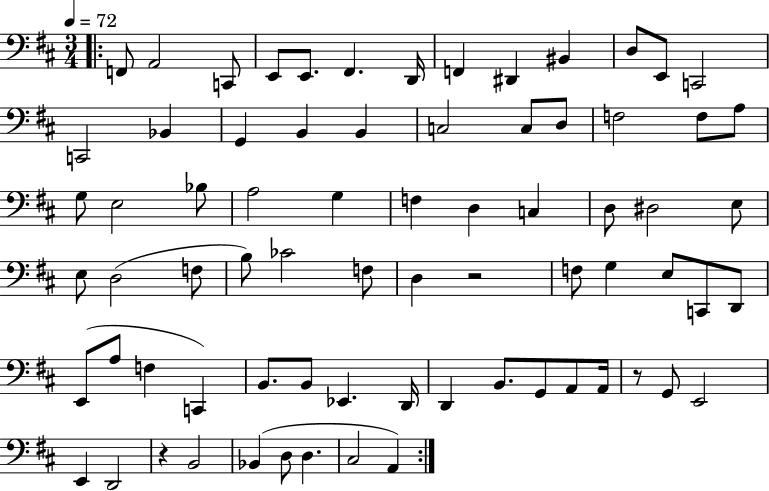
X:1
T:
M:3/4
L:1/8
Q:1/4=72
K:D clef=bass
|: =F,, A,,4 =C,, | E,, E,,3/2 F,,3 D,,/2 | =F,,2 ^D,,2 ^B,,2 | D, E,, =C,,4 |
=C,,4 _B,,2 | G,,2 B,,2 B,,2 | =C,4 =C, D, | =F,4 =F, A, |
G, E,4 _B, | A,4 G,2 | =F,2 D,2 =C,2 | D, ^D,4 E, |
E, (D,4 =F, | B,) _C4 =F, | D,2 z4 | =F, G,2 E, =C,, D,, |
(E,, A, =F,2 =C,,2) | B,,3/2 B,, _E,,3 D,,/2 | D,,2 B,,3/2 G,, A,, A,,/2 | z G,, E,,4 |
E,,2 D,,4 | z2 B,,4 | (_B,,2 D, D,3 | C,4 A,,2) :|